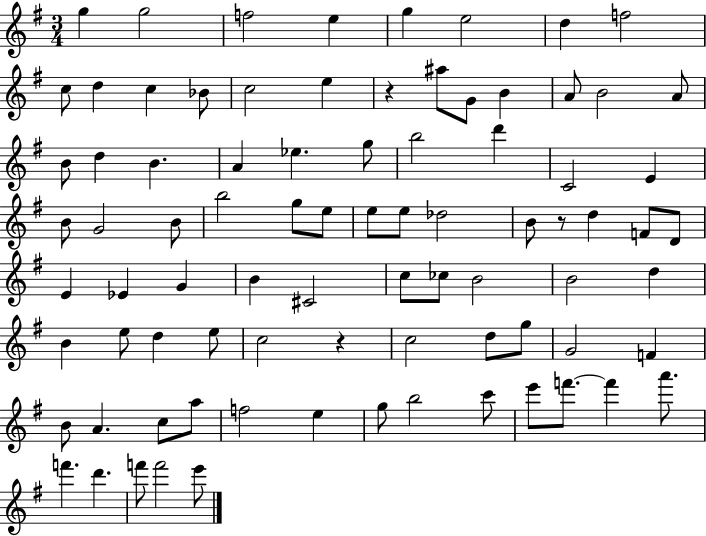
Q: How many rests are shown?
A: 3